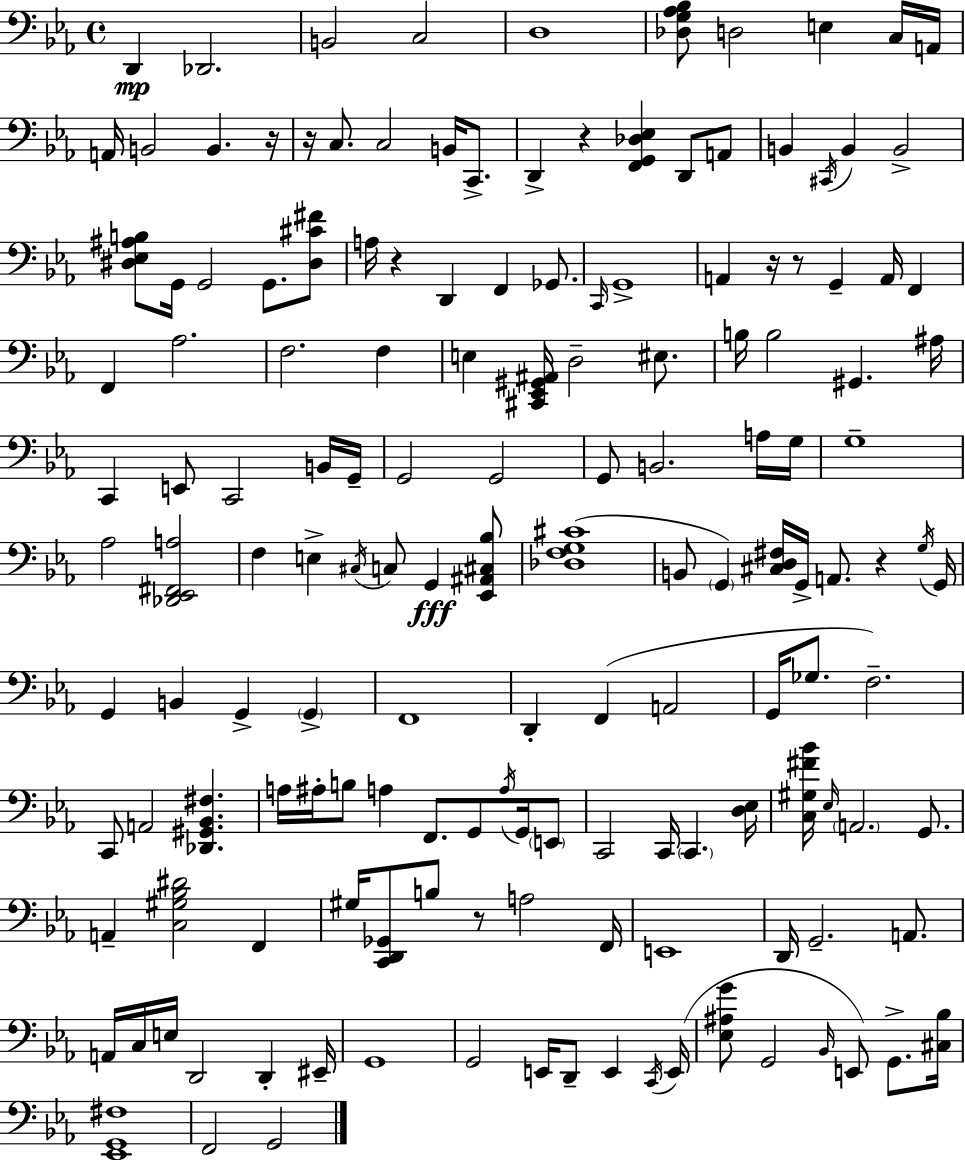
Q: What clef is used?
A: bass